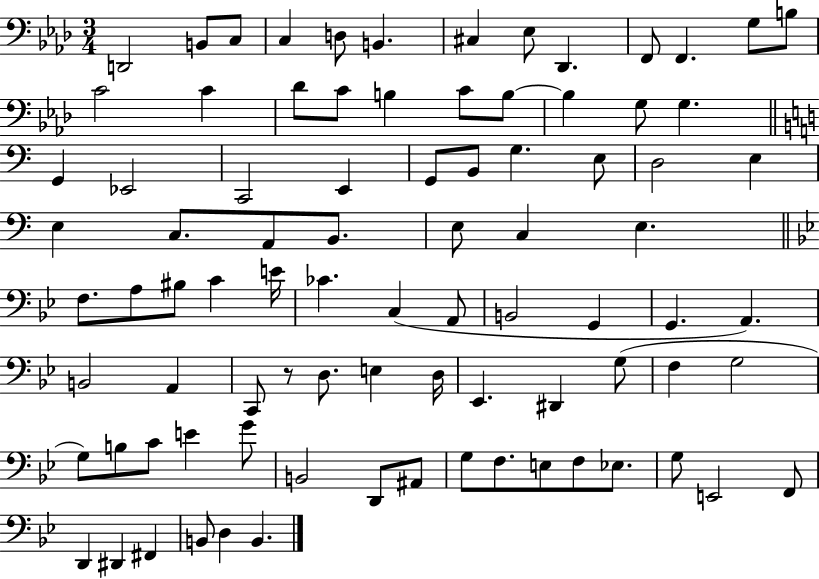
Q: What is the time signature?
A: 3/4